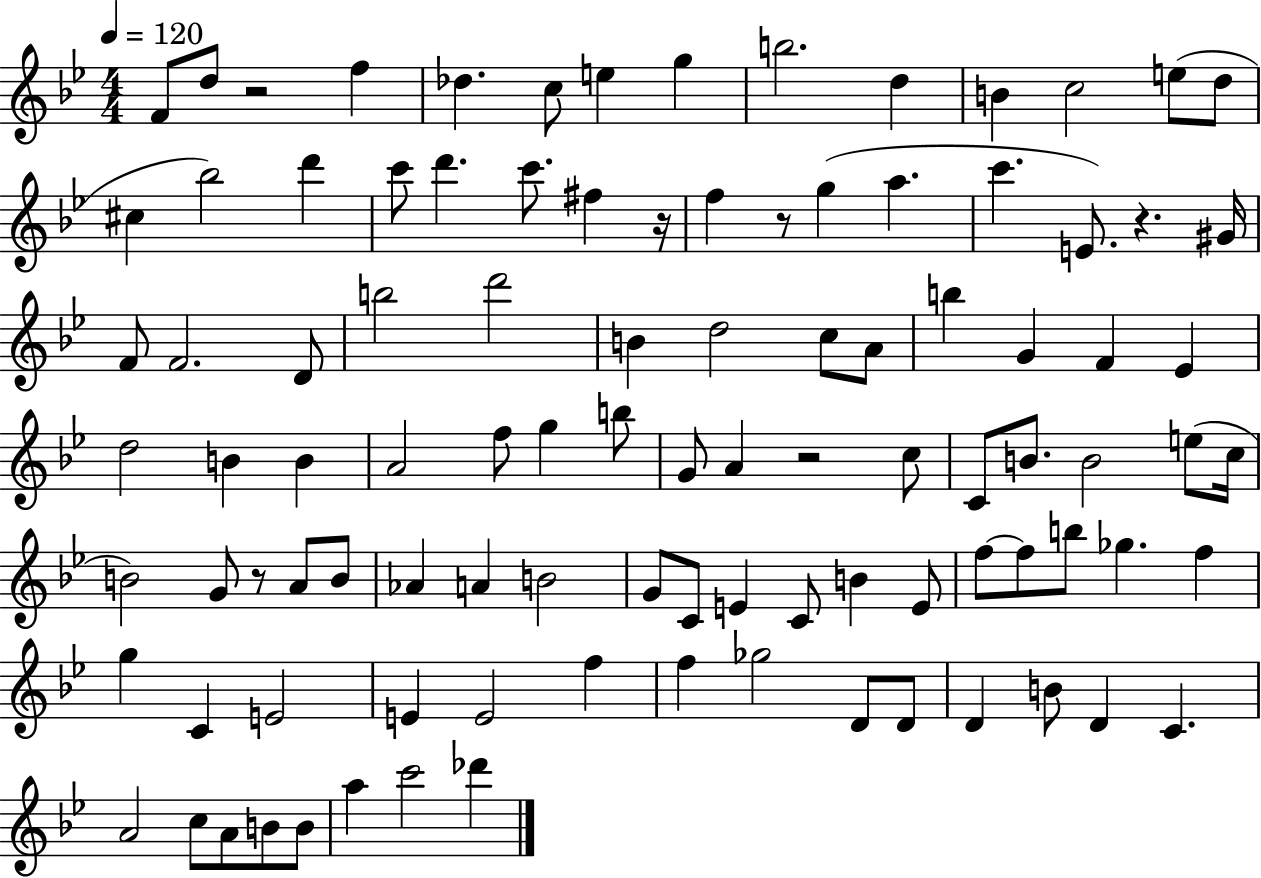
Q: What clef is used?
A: treble